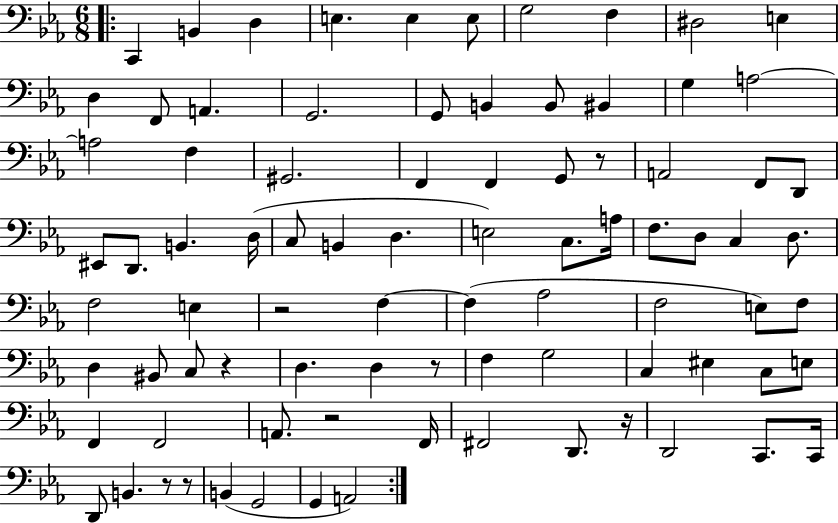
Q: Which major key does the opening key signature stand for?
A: Eb major